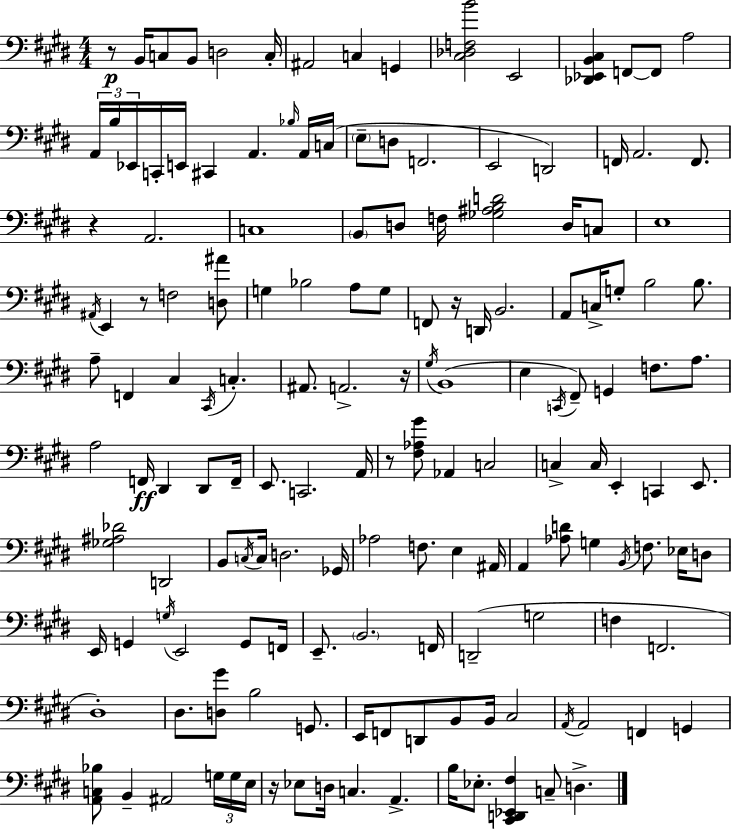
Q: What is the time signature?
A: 4/4